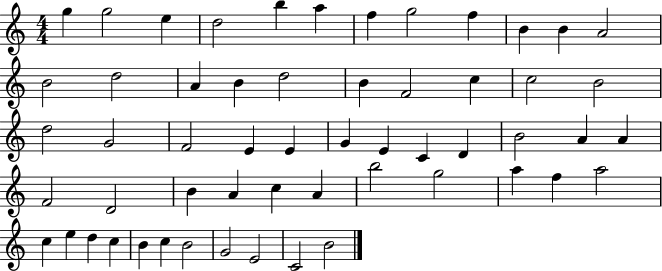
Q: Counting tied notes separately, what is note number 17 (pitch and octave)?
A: D5